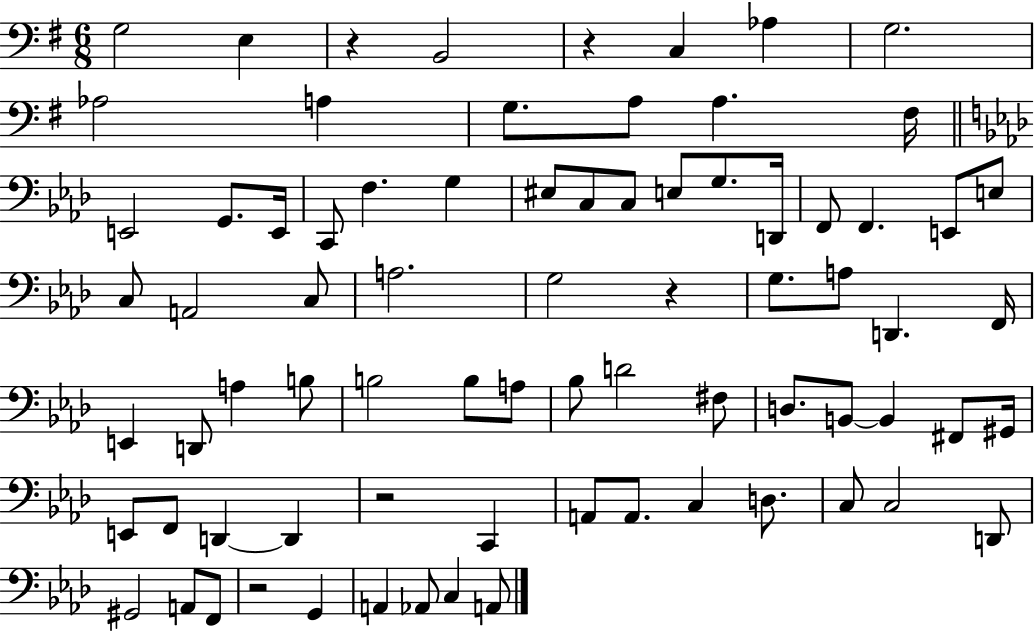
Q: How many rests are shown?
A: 5